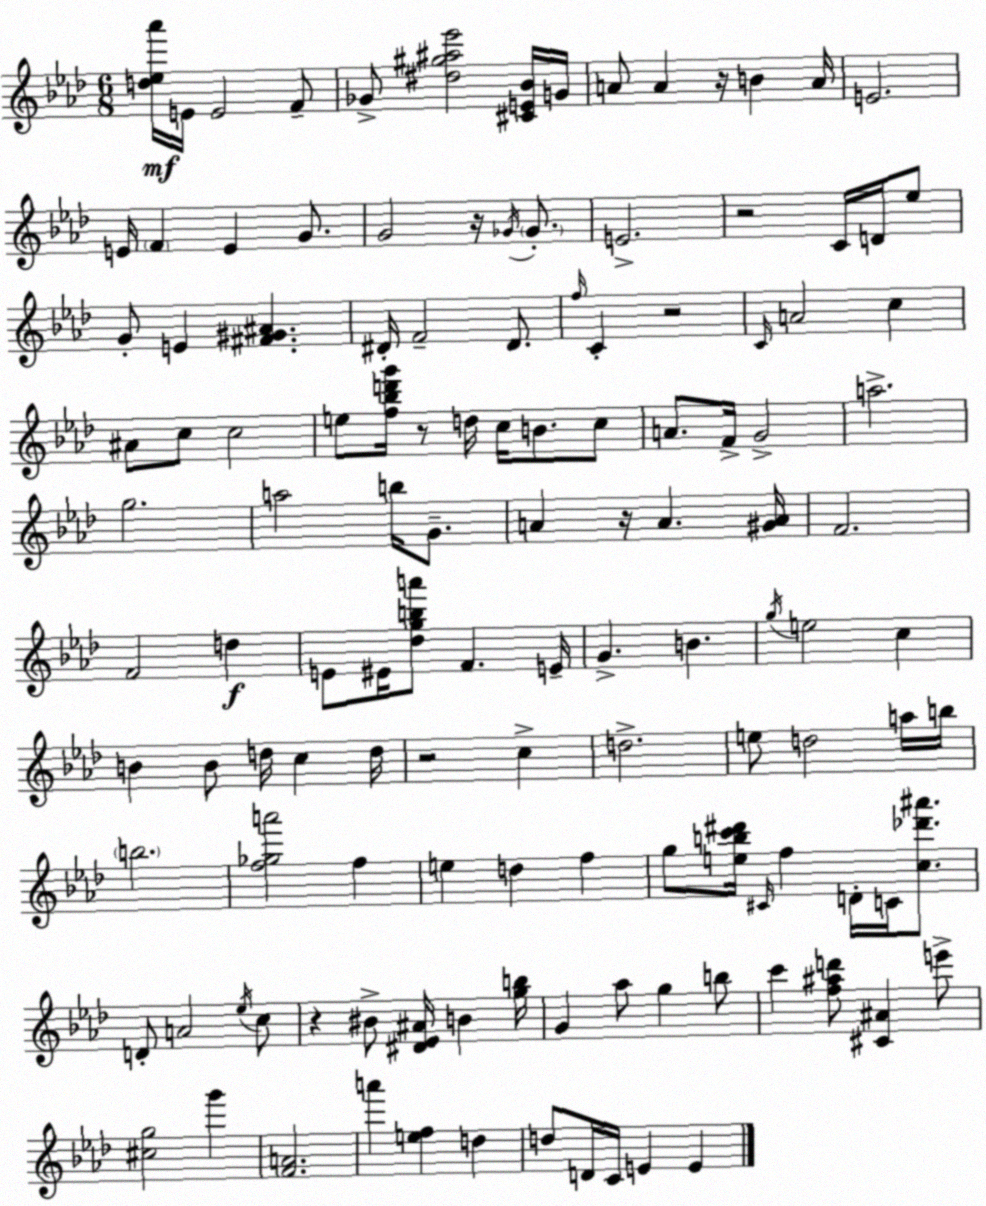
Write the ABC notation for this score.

X:1
T:
M:6/8
L:1/8
K:Ab
!mf![=dea']/2 =E/2 =E4 !tenuto!F | !accent!_G [^d^g^ae']4 [^C=EB]/2 =G/2 | =A =A2 z/2 =B2 =A/2 | =E6 |
=E/2 F2 =E2 G3/2 | G4 z/2 {/_G/2} ._G3/2 | !accent!=E6 | z4 C/2 =D/2 e |
.G =E2 [^F^G^A]3 | .^D/2 !tenuto!F4 ^D3/2 | {f/2} .C2 z4 | {C/2} =A4 c2 |
^A c c4 | =e [fb=d'g']/2 z =d/2 c/2 =B3/2 c | =A3/2 !accent!F/2 !accent!G4 | !accent!=a6 |
g6 | =a4 =b/2 !tenuto!G3/2 | =A2 z/2 =A3 [^G=A]/2 | F6 |
F4 !f!=d2 | =E ^E/2 [dg=b=a'] F3 !tenuto!=E/2 | !accent!G3 =B3 | {/g/2} =e4 c2 |
=B2 =B =d/2 c2 =d/2 | z4 !accent!c2 | !accent!=d6 | =e =d4 =a/2 =b/2 |
=b6 | [f_g=a']4 f2 | =e2 =d2 f2 | g [=e=bc'^d']/2 {^C/2} f2 .=D/2 =C/2 [=c_d'^a']3/2 |
.=D =A4 {/e/2} c | z2 !accent!^B [^DE^A]/2 =B2 [g=b]/2 | G2 a g2 =b | c'2 [f^a=d'] [^C^A]2 !accent!=e' |
[^cg]4 g'2 | [F=A]6 | =a'2 [=ef]2 =d2 | =d =D/2 C/2 =E2 =E2 |]